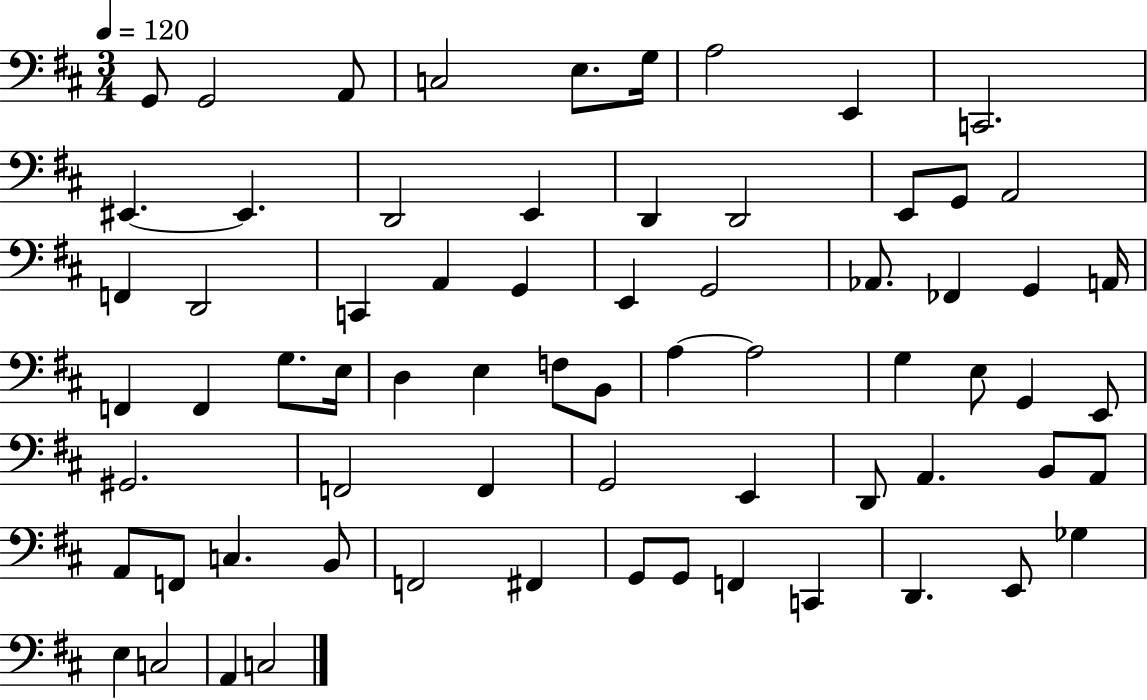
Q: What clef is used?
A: bass